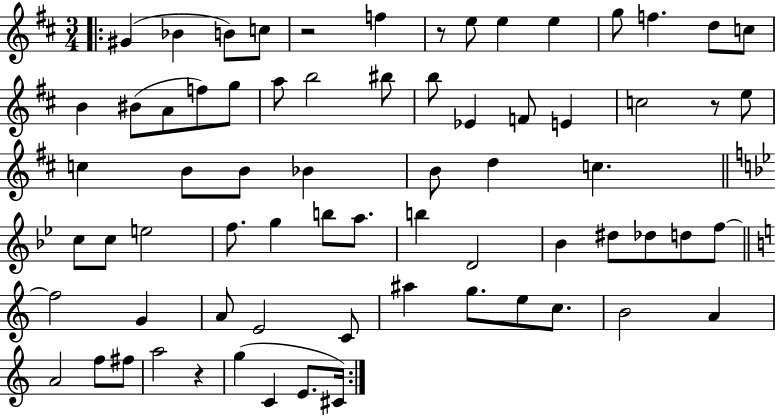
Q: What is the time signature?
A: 3/4